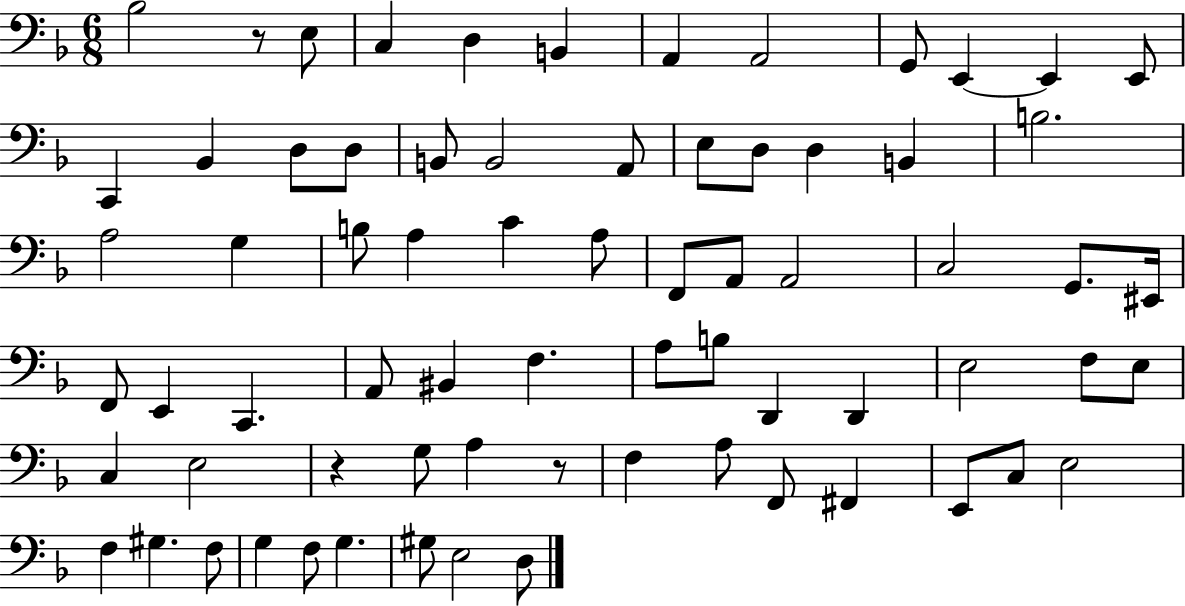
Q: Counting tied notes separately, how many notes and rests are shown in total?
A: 71